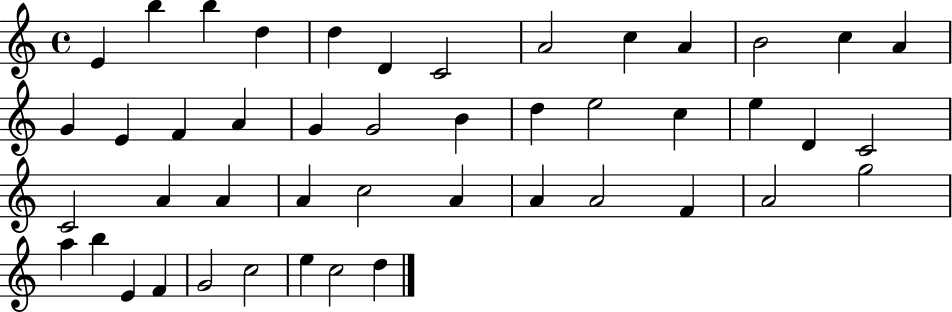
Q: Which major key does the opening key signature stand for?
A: C major